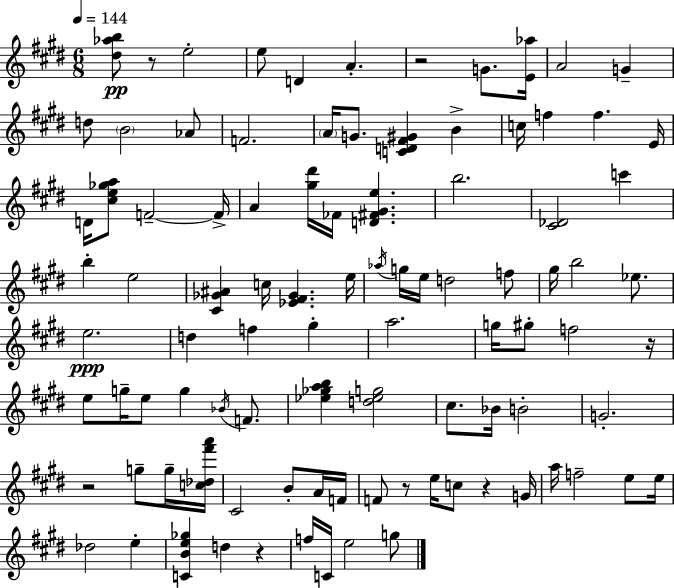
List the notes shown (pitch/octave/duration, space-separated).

[D#5,Ab5,B5]/e R/e E5/h E5/e D4/q A4/q. R/h G4/e. [E4,Ab5]/s A4/h G4/q D5/e B4/h Ab4/e F4/h. A4/s G4/e. [C4,D4,F#4,G#4]/q B4/q C5/s F5/q F5/q. E4/s D4/s [C#5,E5,Gb5,A5]/e F4/h F4/s A4/q [G#5,D#6]/s Fb4/s [D4,F#4,G#4,E5]/q. B5/h. [C#4,Db4]/h C6/q B5/q E5/h [C#4,Gb4,A#4]/q C5/s [Eb4,F#4,Gb4]/q. E5/s {Ab5/s} G5/s E5/s D5/h F5/e G#5/s B5/h Eb5/e. E5/h. D5/q F5/q G#5/q A5/h. G5/s G#5/e F5/h R/s E5/e G5/s E5/e G5/q {Bb4/s} F4/e. [Eb5,Gb5,A5,B5]/q [D5,Eb5,G5]/h C#5/e. Bb4/s B4/h G4/h. R/h G5/e G5/s [C5,Db5,F#6,A6]/s C#4/h B4/e A4/s F4/s F4/e R/e E5/s C5/e R/q G4/s A5/s F5/h E5/e E5/s Db5/h E5/q [C4,B4,E5,Gb5]/q D5/q R/q F5/s C4/s E5/h G5/e